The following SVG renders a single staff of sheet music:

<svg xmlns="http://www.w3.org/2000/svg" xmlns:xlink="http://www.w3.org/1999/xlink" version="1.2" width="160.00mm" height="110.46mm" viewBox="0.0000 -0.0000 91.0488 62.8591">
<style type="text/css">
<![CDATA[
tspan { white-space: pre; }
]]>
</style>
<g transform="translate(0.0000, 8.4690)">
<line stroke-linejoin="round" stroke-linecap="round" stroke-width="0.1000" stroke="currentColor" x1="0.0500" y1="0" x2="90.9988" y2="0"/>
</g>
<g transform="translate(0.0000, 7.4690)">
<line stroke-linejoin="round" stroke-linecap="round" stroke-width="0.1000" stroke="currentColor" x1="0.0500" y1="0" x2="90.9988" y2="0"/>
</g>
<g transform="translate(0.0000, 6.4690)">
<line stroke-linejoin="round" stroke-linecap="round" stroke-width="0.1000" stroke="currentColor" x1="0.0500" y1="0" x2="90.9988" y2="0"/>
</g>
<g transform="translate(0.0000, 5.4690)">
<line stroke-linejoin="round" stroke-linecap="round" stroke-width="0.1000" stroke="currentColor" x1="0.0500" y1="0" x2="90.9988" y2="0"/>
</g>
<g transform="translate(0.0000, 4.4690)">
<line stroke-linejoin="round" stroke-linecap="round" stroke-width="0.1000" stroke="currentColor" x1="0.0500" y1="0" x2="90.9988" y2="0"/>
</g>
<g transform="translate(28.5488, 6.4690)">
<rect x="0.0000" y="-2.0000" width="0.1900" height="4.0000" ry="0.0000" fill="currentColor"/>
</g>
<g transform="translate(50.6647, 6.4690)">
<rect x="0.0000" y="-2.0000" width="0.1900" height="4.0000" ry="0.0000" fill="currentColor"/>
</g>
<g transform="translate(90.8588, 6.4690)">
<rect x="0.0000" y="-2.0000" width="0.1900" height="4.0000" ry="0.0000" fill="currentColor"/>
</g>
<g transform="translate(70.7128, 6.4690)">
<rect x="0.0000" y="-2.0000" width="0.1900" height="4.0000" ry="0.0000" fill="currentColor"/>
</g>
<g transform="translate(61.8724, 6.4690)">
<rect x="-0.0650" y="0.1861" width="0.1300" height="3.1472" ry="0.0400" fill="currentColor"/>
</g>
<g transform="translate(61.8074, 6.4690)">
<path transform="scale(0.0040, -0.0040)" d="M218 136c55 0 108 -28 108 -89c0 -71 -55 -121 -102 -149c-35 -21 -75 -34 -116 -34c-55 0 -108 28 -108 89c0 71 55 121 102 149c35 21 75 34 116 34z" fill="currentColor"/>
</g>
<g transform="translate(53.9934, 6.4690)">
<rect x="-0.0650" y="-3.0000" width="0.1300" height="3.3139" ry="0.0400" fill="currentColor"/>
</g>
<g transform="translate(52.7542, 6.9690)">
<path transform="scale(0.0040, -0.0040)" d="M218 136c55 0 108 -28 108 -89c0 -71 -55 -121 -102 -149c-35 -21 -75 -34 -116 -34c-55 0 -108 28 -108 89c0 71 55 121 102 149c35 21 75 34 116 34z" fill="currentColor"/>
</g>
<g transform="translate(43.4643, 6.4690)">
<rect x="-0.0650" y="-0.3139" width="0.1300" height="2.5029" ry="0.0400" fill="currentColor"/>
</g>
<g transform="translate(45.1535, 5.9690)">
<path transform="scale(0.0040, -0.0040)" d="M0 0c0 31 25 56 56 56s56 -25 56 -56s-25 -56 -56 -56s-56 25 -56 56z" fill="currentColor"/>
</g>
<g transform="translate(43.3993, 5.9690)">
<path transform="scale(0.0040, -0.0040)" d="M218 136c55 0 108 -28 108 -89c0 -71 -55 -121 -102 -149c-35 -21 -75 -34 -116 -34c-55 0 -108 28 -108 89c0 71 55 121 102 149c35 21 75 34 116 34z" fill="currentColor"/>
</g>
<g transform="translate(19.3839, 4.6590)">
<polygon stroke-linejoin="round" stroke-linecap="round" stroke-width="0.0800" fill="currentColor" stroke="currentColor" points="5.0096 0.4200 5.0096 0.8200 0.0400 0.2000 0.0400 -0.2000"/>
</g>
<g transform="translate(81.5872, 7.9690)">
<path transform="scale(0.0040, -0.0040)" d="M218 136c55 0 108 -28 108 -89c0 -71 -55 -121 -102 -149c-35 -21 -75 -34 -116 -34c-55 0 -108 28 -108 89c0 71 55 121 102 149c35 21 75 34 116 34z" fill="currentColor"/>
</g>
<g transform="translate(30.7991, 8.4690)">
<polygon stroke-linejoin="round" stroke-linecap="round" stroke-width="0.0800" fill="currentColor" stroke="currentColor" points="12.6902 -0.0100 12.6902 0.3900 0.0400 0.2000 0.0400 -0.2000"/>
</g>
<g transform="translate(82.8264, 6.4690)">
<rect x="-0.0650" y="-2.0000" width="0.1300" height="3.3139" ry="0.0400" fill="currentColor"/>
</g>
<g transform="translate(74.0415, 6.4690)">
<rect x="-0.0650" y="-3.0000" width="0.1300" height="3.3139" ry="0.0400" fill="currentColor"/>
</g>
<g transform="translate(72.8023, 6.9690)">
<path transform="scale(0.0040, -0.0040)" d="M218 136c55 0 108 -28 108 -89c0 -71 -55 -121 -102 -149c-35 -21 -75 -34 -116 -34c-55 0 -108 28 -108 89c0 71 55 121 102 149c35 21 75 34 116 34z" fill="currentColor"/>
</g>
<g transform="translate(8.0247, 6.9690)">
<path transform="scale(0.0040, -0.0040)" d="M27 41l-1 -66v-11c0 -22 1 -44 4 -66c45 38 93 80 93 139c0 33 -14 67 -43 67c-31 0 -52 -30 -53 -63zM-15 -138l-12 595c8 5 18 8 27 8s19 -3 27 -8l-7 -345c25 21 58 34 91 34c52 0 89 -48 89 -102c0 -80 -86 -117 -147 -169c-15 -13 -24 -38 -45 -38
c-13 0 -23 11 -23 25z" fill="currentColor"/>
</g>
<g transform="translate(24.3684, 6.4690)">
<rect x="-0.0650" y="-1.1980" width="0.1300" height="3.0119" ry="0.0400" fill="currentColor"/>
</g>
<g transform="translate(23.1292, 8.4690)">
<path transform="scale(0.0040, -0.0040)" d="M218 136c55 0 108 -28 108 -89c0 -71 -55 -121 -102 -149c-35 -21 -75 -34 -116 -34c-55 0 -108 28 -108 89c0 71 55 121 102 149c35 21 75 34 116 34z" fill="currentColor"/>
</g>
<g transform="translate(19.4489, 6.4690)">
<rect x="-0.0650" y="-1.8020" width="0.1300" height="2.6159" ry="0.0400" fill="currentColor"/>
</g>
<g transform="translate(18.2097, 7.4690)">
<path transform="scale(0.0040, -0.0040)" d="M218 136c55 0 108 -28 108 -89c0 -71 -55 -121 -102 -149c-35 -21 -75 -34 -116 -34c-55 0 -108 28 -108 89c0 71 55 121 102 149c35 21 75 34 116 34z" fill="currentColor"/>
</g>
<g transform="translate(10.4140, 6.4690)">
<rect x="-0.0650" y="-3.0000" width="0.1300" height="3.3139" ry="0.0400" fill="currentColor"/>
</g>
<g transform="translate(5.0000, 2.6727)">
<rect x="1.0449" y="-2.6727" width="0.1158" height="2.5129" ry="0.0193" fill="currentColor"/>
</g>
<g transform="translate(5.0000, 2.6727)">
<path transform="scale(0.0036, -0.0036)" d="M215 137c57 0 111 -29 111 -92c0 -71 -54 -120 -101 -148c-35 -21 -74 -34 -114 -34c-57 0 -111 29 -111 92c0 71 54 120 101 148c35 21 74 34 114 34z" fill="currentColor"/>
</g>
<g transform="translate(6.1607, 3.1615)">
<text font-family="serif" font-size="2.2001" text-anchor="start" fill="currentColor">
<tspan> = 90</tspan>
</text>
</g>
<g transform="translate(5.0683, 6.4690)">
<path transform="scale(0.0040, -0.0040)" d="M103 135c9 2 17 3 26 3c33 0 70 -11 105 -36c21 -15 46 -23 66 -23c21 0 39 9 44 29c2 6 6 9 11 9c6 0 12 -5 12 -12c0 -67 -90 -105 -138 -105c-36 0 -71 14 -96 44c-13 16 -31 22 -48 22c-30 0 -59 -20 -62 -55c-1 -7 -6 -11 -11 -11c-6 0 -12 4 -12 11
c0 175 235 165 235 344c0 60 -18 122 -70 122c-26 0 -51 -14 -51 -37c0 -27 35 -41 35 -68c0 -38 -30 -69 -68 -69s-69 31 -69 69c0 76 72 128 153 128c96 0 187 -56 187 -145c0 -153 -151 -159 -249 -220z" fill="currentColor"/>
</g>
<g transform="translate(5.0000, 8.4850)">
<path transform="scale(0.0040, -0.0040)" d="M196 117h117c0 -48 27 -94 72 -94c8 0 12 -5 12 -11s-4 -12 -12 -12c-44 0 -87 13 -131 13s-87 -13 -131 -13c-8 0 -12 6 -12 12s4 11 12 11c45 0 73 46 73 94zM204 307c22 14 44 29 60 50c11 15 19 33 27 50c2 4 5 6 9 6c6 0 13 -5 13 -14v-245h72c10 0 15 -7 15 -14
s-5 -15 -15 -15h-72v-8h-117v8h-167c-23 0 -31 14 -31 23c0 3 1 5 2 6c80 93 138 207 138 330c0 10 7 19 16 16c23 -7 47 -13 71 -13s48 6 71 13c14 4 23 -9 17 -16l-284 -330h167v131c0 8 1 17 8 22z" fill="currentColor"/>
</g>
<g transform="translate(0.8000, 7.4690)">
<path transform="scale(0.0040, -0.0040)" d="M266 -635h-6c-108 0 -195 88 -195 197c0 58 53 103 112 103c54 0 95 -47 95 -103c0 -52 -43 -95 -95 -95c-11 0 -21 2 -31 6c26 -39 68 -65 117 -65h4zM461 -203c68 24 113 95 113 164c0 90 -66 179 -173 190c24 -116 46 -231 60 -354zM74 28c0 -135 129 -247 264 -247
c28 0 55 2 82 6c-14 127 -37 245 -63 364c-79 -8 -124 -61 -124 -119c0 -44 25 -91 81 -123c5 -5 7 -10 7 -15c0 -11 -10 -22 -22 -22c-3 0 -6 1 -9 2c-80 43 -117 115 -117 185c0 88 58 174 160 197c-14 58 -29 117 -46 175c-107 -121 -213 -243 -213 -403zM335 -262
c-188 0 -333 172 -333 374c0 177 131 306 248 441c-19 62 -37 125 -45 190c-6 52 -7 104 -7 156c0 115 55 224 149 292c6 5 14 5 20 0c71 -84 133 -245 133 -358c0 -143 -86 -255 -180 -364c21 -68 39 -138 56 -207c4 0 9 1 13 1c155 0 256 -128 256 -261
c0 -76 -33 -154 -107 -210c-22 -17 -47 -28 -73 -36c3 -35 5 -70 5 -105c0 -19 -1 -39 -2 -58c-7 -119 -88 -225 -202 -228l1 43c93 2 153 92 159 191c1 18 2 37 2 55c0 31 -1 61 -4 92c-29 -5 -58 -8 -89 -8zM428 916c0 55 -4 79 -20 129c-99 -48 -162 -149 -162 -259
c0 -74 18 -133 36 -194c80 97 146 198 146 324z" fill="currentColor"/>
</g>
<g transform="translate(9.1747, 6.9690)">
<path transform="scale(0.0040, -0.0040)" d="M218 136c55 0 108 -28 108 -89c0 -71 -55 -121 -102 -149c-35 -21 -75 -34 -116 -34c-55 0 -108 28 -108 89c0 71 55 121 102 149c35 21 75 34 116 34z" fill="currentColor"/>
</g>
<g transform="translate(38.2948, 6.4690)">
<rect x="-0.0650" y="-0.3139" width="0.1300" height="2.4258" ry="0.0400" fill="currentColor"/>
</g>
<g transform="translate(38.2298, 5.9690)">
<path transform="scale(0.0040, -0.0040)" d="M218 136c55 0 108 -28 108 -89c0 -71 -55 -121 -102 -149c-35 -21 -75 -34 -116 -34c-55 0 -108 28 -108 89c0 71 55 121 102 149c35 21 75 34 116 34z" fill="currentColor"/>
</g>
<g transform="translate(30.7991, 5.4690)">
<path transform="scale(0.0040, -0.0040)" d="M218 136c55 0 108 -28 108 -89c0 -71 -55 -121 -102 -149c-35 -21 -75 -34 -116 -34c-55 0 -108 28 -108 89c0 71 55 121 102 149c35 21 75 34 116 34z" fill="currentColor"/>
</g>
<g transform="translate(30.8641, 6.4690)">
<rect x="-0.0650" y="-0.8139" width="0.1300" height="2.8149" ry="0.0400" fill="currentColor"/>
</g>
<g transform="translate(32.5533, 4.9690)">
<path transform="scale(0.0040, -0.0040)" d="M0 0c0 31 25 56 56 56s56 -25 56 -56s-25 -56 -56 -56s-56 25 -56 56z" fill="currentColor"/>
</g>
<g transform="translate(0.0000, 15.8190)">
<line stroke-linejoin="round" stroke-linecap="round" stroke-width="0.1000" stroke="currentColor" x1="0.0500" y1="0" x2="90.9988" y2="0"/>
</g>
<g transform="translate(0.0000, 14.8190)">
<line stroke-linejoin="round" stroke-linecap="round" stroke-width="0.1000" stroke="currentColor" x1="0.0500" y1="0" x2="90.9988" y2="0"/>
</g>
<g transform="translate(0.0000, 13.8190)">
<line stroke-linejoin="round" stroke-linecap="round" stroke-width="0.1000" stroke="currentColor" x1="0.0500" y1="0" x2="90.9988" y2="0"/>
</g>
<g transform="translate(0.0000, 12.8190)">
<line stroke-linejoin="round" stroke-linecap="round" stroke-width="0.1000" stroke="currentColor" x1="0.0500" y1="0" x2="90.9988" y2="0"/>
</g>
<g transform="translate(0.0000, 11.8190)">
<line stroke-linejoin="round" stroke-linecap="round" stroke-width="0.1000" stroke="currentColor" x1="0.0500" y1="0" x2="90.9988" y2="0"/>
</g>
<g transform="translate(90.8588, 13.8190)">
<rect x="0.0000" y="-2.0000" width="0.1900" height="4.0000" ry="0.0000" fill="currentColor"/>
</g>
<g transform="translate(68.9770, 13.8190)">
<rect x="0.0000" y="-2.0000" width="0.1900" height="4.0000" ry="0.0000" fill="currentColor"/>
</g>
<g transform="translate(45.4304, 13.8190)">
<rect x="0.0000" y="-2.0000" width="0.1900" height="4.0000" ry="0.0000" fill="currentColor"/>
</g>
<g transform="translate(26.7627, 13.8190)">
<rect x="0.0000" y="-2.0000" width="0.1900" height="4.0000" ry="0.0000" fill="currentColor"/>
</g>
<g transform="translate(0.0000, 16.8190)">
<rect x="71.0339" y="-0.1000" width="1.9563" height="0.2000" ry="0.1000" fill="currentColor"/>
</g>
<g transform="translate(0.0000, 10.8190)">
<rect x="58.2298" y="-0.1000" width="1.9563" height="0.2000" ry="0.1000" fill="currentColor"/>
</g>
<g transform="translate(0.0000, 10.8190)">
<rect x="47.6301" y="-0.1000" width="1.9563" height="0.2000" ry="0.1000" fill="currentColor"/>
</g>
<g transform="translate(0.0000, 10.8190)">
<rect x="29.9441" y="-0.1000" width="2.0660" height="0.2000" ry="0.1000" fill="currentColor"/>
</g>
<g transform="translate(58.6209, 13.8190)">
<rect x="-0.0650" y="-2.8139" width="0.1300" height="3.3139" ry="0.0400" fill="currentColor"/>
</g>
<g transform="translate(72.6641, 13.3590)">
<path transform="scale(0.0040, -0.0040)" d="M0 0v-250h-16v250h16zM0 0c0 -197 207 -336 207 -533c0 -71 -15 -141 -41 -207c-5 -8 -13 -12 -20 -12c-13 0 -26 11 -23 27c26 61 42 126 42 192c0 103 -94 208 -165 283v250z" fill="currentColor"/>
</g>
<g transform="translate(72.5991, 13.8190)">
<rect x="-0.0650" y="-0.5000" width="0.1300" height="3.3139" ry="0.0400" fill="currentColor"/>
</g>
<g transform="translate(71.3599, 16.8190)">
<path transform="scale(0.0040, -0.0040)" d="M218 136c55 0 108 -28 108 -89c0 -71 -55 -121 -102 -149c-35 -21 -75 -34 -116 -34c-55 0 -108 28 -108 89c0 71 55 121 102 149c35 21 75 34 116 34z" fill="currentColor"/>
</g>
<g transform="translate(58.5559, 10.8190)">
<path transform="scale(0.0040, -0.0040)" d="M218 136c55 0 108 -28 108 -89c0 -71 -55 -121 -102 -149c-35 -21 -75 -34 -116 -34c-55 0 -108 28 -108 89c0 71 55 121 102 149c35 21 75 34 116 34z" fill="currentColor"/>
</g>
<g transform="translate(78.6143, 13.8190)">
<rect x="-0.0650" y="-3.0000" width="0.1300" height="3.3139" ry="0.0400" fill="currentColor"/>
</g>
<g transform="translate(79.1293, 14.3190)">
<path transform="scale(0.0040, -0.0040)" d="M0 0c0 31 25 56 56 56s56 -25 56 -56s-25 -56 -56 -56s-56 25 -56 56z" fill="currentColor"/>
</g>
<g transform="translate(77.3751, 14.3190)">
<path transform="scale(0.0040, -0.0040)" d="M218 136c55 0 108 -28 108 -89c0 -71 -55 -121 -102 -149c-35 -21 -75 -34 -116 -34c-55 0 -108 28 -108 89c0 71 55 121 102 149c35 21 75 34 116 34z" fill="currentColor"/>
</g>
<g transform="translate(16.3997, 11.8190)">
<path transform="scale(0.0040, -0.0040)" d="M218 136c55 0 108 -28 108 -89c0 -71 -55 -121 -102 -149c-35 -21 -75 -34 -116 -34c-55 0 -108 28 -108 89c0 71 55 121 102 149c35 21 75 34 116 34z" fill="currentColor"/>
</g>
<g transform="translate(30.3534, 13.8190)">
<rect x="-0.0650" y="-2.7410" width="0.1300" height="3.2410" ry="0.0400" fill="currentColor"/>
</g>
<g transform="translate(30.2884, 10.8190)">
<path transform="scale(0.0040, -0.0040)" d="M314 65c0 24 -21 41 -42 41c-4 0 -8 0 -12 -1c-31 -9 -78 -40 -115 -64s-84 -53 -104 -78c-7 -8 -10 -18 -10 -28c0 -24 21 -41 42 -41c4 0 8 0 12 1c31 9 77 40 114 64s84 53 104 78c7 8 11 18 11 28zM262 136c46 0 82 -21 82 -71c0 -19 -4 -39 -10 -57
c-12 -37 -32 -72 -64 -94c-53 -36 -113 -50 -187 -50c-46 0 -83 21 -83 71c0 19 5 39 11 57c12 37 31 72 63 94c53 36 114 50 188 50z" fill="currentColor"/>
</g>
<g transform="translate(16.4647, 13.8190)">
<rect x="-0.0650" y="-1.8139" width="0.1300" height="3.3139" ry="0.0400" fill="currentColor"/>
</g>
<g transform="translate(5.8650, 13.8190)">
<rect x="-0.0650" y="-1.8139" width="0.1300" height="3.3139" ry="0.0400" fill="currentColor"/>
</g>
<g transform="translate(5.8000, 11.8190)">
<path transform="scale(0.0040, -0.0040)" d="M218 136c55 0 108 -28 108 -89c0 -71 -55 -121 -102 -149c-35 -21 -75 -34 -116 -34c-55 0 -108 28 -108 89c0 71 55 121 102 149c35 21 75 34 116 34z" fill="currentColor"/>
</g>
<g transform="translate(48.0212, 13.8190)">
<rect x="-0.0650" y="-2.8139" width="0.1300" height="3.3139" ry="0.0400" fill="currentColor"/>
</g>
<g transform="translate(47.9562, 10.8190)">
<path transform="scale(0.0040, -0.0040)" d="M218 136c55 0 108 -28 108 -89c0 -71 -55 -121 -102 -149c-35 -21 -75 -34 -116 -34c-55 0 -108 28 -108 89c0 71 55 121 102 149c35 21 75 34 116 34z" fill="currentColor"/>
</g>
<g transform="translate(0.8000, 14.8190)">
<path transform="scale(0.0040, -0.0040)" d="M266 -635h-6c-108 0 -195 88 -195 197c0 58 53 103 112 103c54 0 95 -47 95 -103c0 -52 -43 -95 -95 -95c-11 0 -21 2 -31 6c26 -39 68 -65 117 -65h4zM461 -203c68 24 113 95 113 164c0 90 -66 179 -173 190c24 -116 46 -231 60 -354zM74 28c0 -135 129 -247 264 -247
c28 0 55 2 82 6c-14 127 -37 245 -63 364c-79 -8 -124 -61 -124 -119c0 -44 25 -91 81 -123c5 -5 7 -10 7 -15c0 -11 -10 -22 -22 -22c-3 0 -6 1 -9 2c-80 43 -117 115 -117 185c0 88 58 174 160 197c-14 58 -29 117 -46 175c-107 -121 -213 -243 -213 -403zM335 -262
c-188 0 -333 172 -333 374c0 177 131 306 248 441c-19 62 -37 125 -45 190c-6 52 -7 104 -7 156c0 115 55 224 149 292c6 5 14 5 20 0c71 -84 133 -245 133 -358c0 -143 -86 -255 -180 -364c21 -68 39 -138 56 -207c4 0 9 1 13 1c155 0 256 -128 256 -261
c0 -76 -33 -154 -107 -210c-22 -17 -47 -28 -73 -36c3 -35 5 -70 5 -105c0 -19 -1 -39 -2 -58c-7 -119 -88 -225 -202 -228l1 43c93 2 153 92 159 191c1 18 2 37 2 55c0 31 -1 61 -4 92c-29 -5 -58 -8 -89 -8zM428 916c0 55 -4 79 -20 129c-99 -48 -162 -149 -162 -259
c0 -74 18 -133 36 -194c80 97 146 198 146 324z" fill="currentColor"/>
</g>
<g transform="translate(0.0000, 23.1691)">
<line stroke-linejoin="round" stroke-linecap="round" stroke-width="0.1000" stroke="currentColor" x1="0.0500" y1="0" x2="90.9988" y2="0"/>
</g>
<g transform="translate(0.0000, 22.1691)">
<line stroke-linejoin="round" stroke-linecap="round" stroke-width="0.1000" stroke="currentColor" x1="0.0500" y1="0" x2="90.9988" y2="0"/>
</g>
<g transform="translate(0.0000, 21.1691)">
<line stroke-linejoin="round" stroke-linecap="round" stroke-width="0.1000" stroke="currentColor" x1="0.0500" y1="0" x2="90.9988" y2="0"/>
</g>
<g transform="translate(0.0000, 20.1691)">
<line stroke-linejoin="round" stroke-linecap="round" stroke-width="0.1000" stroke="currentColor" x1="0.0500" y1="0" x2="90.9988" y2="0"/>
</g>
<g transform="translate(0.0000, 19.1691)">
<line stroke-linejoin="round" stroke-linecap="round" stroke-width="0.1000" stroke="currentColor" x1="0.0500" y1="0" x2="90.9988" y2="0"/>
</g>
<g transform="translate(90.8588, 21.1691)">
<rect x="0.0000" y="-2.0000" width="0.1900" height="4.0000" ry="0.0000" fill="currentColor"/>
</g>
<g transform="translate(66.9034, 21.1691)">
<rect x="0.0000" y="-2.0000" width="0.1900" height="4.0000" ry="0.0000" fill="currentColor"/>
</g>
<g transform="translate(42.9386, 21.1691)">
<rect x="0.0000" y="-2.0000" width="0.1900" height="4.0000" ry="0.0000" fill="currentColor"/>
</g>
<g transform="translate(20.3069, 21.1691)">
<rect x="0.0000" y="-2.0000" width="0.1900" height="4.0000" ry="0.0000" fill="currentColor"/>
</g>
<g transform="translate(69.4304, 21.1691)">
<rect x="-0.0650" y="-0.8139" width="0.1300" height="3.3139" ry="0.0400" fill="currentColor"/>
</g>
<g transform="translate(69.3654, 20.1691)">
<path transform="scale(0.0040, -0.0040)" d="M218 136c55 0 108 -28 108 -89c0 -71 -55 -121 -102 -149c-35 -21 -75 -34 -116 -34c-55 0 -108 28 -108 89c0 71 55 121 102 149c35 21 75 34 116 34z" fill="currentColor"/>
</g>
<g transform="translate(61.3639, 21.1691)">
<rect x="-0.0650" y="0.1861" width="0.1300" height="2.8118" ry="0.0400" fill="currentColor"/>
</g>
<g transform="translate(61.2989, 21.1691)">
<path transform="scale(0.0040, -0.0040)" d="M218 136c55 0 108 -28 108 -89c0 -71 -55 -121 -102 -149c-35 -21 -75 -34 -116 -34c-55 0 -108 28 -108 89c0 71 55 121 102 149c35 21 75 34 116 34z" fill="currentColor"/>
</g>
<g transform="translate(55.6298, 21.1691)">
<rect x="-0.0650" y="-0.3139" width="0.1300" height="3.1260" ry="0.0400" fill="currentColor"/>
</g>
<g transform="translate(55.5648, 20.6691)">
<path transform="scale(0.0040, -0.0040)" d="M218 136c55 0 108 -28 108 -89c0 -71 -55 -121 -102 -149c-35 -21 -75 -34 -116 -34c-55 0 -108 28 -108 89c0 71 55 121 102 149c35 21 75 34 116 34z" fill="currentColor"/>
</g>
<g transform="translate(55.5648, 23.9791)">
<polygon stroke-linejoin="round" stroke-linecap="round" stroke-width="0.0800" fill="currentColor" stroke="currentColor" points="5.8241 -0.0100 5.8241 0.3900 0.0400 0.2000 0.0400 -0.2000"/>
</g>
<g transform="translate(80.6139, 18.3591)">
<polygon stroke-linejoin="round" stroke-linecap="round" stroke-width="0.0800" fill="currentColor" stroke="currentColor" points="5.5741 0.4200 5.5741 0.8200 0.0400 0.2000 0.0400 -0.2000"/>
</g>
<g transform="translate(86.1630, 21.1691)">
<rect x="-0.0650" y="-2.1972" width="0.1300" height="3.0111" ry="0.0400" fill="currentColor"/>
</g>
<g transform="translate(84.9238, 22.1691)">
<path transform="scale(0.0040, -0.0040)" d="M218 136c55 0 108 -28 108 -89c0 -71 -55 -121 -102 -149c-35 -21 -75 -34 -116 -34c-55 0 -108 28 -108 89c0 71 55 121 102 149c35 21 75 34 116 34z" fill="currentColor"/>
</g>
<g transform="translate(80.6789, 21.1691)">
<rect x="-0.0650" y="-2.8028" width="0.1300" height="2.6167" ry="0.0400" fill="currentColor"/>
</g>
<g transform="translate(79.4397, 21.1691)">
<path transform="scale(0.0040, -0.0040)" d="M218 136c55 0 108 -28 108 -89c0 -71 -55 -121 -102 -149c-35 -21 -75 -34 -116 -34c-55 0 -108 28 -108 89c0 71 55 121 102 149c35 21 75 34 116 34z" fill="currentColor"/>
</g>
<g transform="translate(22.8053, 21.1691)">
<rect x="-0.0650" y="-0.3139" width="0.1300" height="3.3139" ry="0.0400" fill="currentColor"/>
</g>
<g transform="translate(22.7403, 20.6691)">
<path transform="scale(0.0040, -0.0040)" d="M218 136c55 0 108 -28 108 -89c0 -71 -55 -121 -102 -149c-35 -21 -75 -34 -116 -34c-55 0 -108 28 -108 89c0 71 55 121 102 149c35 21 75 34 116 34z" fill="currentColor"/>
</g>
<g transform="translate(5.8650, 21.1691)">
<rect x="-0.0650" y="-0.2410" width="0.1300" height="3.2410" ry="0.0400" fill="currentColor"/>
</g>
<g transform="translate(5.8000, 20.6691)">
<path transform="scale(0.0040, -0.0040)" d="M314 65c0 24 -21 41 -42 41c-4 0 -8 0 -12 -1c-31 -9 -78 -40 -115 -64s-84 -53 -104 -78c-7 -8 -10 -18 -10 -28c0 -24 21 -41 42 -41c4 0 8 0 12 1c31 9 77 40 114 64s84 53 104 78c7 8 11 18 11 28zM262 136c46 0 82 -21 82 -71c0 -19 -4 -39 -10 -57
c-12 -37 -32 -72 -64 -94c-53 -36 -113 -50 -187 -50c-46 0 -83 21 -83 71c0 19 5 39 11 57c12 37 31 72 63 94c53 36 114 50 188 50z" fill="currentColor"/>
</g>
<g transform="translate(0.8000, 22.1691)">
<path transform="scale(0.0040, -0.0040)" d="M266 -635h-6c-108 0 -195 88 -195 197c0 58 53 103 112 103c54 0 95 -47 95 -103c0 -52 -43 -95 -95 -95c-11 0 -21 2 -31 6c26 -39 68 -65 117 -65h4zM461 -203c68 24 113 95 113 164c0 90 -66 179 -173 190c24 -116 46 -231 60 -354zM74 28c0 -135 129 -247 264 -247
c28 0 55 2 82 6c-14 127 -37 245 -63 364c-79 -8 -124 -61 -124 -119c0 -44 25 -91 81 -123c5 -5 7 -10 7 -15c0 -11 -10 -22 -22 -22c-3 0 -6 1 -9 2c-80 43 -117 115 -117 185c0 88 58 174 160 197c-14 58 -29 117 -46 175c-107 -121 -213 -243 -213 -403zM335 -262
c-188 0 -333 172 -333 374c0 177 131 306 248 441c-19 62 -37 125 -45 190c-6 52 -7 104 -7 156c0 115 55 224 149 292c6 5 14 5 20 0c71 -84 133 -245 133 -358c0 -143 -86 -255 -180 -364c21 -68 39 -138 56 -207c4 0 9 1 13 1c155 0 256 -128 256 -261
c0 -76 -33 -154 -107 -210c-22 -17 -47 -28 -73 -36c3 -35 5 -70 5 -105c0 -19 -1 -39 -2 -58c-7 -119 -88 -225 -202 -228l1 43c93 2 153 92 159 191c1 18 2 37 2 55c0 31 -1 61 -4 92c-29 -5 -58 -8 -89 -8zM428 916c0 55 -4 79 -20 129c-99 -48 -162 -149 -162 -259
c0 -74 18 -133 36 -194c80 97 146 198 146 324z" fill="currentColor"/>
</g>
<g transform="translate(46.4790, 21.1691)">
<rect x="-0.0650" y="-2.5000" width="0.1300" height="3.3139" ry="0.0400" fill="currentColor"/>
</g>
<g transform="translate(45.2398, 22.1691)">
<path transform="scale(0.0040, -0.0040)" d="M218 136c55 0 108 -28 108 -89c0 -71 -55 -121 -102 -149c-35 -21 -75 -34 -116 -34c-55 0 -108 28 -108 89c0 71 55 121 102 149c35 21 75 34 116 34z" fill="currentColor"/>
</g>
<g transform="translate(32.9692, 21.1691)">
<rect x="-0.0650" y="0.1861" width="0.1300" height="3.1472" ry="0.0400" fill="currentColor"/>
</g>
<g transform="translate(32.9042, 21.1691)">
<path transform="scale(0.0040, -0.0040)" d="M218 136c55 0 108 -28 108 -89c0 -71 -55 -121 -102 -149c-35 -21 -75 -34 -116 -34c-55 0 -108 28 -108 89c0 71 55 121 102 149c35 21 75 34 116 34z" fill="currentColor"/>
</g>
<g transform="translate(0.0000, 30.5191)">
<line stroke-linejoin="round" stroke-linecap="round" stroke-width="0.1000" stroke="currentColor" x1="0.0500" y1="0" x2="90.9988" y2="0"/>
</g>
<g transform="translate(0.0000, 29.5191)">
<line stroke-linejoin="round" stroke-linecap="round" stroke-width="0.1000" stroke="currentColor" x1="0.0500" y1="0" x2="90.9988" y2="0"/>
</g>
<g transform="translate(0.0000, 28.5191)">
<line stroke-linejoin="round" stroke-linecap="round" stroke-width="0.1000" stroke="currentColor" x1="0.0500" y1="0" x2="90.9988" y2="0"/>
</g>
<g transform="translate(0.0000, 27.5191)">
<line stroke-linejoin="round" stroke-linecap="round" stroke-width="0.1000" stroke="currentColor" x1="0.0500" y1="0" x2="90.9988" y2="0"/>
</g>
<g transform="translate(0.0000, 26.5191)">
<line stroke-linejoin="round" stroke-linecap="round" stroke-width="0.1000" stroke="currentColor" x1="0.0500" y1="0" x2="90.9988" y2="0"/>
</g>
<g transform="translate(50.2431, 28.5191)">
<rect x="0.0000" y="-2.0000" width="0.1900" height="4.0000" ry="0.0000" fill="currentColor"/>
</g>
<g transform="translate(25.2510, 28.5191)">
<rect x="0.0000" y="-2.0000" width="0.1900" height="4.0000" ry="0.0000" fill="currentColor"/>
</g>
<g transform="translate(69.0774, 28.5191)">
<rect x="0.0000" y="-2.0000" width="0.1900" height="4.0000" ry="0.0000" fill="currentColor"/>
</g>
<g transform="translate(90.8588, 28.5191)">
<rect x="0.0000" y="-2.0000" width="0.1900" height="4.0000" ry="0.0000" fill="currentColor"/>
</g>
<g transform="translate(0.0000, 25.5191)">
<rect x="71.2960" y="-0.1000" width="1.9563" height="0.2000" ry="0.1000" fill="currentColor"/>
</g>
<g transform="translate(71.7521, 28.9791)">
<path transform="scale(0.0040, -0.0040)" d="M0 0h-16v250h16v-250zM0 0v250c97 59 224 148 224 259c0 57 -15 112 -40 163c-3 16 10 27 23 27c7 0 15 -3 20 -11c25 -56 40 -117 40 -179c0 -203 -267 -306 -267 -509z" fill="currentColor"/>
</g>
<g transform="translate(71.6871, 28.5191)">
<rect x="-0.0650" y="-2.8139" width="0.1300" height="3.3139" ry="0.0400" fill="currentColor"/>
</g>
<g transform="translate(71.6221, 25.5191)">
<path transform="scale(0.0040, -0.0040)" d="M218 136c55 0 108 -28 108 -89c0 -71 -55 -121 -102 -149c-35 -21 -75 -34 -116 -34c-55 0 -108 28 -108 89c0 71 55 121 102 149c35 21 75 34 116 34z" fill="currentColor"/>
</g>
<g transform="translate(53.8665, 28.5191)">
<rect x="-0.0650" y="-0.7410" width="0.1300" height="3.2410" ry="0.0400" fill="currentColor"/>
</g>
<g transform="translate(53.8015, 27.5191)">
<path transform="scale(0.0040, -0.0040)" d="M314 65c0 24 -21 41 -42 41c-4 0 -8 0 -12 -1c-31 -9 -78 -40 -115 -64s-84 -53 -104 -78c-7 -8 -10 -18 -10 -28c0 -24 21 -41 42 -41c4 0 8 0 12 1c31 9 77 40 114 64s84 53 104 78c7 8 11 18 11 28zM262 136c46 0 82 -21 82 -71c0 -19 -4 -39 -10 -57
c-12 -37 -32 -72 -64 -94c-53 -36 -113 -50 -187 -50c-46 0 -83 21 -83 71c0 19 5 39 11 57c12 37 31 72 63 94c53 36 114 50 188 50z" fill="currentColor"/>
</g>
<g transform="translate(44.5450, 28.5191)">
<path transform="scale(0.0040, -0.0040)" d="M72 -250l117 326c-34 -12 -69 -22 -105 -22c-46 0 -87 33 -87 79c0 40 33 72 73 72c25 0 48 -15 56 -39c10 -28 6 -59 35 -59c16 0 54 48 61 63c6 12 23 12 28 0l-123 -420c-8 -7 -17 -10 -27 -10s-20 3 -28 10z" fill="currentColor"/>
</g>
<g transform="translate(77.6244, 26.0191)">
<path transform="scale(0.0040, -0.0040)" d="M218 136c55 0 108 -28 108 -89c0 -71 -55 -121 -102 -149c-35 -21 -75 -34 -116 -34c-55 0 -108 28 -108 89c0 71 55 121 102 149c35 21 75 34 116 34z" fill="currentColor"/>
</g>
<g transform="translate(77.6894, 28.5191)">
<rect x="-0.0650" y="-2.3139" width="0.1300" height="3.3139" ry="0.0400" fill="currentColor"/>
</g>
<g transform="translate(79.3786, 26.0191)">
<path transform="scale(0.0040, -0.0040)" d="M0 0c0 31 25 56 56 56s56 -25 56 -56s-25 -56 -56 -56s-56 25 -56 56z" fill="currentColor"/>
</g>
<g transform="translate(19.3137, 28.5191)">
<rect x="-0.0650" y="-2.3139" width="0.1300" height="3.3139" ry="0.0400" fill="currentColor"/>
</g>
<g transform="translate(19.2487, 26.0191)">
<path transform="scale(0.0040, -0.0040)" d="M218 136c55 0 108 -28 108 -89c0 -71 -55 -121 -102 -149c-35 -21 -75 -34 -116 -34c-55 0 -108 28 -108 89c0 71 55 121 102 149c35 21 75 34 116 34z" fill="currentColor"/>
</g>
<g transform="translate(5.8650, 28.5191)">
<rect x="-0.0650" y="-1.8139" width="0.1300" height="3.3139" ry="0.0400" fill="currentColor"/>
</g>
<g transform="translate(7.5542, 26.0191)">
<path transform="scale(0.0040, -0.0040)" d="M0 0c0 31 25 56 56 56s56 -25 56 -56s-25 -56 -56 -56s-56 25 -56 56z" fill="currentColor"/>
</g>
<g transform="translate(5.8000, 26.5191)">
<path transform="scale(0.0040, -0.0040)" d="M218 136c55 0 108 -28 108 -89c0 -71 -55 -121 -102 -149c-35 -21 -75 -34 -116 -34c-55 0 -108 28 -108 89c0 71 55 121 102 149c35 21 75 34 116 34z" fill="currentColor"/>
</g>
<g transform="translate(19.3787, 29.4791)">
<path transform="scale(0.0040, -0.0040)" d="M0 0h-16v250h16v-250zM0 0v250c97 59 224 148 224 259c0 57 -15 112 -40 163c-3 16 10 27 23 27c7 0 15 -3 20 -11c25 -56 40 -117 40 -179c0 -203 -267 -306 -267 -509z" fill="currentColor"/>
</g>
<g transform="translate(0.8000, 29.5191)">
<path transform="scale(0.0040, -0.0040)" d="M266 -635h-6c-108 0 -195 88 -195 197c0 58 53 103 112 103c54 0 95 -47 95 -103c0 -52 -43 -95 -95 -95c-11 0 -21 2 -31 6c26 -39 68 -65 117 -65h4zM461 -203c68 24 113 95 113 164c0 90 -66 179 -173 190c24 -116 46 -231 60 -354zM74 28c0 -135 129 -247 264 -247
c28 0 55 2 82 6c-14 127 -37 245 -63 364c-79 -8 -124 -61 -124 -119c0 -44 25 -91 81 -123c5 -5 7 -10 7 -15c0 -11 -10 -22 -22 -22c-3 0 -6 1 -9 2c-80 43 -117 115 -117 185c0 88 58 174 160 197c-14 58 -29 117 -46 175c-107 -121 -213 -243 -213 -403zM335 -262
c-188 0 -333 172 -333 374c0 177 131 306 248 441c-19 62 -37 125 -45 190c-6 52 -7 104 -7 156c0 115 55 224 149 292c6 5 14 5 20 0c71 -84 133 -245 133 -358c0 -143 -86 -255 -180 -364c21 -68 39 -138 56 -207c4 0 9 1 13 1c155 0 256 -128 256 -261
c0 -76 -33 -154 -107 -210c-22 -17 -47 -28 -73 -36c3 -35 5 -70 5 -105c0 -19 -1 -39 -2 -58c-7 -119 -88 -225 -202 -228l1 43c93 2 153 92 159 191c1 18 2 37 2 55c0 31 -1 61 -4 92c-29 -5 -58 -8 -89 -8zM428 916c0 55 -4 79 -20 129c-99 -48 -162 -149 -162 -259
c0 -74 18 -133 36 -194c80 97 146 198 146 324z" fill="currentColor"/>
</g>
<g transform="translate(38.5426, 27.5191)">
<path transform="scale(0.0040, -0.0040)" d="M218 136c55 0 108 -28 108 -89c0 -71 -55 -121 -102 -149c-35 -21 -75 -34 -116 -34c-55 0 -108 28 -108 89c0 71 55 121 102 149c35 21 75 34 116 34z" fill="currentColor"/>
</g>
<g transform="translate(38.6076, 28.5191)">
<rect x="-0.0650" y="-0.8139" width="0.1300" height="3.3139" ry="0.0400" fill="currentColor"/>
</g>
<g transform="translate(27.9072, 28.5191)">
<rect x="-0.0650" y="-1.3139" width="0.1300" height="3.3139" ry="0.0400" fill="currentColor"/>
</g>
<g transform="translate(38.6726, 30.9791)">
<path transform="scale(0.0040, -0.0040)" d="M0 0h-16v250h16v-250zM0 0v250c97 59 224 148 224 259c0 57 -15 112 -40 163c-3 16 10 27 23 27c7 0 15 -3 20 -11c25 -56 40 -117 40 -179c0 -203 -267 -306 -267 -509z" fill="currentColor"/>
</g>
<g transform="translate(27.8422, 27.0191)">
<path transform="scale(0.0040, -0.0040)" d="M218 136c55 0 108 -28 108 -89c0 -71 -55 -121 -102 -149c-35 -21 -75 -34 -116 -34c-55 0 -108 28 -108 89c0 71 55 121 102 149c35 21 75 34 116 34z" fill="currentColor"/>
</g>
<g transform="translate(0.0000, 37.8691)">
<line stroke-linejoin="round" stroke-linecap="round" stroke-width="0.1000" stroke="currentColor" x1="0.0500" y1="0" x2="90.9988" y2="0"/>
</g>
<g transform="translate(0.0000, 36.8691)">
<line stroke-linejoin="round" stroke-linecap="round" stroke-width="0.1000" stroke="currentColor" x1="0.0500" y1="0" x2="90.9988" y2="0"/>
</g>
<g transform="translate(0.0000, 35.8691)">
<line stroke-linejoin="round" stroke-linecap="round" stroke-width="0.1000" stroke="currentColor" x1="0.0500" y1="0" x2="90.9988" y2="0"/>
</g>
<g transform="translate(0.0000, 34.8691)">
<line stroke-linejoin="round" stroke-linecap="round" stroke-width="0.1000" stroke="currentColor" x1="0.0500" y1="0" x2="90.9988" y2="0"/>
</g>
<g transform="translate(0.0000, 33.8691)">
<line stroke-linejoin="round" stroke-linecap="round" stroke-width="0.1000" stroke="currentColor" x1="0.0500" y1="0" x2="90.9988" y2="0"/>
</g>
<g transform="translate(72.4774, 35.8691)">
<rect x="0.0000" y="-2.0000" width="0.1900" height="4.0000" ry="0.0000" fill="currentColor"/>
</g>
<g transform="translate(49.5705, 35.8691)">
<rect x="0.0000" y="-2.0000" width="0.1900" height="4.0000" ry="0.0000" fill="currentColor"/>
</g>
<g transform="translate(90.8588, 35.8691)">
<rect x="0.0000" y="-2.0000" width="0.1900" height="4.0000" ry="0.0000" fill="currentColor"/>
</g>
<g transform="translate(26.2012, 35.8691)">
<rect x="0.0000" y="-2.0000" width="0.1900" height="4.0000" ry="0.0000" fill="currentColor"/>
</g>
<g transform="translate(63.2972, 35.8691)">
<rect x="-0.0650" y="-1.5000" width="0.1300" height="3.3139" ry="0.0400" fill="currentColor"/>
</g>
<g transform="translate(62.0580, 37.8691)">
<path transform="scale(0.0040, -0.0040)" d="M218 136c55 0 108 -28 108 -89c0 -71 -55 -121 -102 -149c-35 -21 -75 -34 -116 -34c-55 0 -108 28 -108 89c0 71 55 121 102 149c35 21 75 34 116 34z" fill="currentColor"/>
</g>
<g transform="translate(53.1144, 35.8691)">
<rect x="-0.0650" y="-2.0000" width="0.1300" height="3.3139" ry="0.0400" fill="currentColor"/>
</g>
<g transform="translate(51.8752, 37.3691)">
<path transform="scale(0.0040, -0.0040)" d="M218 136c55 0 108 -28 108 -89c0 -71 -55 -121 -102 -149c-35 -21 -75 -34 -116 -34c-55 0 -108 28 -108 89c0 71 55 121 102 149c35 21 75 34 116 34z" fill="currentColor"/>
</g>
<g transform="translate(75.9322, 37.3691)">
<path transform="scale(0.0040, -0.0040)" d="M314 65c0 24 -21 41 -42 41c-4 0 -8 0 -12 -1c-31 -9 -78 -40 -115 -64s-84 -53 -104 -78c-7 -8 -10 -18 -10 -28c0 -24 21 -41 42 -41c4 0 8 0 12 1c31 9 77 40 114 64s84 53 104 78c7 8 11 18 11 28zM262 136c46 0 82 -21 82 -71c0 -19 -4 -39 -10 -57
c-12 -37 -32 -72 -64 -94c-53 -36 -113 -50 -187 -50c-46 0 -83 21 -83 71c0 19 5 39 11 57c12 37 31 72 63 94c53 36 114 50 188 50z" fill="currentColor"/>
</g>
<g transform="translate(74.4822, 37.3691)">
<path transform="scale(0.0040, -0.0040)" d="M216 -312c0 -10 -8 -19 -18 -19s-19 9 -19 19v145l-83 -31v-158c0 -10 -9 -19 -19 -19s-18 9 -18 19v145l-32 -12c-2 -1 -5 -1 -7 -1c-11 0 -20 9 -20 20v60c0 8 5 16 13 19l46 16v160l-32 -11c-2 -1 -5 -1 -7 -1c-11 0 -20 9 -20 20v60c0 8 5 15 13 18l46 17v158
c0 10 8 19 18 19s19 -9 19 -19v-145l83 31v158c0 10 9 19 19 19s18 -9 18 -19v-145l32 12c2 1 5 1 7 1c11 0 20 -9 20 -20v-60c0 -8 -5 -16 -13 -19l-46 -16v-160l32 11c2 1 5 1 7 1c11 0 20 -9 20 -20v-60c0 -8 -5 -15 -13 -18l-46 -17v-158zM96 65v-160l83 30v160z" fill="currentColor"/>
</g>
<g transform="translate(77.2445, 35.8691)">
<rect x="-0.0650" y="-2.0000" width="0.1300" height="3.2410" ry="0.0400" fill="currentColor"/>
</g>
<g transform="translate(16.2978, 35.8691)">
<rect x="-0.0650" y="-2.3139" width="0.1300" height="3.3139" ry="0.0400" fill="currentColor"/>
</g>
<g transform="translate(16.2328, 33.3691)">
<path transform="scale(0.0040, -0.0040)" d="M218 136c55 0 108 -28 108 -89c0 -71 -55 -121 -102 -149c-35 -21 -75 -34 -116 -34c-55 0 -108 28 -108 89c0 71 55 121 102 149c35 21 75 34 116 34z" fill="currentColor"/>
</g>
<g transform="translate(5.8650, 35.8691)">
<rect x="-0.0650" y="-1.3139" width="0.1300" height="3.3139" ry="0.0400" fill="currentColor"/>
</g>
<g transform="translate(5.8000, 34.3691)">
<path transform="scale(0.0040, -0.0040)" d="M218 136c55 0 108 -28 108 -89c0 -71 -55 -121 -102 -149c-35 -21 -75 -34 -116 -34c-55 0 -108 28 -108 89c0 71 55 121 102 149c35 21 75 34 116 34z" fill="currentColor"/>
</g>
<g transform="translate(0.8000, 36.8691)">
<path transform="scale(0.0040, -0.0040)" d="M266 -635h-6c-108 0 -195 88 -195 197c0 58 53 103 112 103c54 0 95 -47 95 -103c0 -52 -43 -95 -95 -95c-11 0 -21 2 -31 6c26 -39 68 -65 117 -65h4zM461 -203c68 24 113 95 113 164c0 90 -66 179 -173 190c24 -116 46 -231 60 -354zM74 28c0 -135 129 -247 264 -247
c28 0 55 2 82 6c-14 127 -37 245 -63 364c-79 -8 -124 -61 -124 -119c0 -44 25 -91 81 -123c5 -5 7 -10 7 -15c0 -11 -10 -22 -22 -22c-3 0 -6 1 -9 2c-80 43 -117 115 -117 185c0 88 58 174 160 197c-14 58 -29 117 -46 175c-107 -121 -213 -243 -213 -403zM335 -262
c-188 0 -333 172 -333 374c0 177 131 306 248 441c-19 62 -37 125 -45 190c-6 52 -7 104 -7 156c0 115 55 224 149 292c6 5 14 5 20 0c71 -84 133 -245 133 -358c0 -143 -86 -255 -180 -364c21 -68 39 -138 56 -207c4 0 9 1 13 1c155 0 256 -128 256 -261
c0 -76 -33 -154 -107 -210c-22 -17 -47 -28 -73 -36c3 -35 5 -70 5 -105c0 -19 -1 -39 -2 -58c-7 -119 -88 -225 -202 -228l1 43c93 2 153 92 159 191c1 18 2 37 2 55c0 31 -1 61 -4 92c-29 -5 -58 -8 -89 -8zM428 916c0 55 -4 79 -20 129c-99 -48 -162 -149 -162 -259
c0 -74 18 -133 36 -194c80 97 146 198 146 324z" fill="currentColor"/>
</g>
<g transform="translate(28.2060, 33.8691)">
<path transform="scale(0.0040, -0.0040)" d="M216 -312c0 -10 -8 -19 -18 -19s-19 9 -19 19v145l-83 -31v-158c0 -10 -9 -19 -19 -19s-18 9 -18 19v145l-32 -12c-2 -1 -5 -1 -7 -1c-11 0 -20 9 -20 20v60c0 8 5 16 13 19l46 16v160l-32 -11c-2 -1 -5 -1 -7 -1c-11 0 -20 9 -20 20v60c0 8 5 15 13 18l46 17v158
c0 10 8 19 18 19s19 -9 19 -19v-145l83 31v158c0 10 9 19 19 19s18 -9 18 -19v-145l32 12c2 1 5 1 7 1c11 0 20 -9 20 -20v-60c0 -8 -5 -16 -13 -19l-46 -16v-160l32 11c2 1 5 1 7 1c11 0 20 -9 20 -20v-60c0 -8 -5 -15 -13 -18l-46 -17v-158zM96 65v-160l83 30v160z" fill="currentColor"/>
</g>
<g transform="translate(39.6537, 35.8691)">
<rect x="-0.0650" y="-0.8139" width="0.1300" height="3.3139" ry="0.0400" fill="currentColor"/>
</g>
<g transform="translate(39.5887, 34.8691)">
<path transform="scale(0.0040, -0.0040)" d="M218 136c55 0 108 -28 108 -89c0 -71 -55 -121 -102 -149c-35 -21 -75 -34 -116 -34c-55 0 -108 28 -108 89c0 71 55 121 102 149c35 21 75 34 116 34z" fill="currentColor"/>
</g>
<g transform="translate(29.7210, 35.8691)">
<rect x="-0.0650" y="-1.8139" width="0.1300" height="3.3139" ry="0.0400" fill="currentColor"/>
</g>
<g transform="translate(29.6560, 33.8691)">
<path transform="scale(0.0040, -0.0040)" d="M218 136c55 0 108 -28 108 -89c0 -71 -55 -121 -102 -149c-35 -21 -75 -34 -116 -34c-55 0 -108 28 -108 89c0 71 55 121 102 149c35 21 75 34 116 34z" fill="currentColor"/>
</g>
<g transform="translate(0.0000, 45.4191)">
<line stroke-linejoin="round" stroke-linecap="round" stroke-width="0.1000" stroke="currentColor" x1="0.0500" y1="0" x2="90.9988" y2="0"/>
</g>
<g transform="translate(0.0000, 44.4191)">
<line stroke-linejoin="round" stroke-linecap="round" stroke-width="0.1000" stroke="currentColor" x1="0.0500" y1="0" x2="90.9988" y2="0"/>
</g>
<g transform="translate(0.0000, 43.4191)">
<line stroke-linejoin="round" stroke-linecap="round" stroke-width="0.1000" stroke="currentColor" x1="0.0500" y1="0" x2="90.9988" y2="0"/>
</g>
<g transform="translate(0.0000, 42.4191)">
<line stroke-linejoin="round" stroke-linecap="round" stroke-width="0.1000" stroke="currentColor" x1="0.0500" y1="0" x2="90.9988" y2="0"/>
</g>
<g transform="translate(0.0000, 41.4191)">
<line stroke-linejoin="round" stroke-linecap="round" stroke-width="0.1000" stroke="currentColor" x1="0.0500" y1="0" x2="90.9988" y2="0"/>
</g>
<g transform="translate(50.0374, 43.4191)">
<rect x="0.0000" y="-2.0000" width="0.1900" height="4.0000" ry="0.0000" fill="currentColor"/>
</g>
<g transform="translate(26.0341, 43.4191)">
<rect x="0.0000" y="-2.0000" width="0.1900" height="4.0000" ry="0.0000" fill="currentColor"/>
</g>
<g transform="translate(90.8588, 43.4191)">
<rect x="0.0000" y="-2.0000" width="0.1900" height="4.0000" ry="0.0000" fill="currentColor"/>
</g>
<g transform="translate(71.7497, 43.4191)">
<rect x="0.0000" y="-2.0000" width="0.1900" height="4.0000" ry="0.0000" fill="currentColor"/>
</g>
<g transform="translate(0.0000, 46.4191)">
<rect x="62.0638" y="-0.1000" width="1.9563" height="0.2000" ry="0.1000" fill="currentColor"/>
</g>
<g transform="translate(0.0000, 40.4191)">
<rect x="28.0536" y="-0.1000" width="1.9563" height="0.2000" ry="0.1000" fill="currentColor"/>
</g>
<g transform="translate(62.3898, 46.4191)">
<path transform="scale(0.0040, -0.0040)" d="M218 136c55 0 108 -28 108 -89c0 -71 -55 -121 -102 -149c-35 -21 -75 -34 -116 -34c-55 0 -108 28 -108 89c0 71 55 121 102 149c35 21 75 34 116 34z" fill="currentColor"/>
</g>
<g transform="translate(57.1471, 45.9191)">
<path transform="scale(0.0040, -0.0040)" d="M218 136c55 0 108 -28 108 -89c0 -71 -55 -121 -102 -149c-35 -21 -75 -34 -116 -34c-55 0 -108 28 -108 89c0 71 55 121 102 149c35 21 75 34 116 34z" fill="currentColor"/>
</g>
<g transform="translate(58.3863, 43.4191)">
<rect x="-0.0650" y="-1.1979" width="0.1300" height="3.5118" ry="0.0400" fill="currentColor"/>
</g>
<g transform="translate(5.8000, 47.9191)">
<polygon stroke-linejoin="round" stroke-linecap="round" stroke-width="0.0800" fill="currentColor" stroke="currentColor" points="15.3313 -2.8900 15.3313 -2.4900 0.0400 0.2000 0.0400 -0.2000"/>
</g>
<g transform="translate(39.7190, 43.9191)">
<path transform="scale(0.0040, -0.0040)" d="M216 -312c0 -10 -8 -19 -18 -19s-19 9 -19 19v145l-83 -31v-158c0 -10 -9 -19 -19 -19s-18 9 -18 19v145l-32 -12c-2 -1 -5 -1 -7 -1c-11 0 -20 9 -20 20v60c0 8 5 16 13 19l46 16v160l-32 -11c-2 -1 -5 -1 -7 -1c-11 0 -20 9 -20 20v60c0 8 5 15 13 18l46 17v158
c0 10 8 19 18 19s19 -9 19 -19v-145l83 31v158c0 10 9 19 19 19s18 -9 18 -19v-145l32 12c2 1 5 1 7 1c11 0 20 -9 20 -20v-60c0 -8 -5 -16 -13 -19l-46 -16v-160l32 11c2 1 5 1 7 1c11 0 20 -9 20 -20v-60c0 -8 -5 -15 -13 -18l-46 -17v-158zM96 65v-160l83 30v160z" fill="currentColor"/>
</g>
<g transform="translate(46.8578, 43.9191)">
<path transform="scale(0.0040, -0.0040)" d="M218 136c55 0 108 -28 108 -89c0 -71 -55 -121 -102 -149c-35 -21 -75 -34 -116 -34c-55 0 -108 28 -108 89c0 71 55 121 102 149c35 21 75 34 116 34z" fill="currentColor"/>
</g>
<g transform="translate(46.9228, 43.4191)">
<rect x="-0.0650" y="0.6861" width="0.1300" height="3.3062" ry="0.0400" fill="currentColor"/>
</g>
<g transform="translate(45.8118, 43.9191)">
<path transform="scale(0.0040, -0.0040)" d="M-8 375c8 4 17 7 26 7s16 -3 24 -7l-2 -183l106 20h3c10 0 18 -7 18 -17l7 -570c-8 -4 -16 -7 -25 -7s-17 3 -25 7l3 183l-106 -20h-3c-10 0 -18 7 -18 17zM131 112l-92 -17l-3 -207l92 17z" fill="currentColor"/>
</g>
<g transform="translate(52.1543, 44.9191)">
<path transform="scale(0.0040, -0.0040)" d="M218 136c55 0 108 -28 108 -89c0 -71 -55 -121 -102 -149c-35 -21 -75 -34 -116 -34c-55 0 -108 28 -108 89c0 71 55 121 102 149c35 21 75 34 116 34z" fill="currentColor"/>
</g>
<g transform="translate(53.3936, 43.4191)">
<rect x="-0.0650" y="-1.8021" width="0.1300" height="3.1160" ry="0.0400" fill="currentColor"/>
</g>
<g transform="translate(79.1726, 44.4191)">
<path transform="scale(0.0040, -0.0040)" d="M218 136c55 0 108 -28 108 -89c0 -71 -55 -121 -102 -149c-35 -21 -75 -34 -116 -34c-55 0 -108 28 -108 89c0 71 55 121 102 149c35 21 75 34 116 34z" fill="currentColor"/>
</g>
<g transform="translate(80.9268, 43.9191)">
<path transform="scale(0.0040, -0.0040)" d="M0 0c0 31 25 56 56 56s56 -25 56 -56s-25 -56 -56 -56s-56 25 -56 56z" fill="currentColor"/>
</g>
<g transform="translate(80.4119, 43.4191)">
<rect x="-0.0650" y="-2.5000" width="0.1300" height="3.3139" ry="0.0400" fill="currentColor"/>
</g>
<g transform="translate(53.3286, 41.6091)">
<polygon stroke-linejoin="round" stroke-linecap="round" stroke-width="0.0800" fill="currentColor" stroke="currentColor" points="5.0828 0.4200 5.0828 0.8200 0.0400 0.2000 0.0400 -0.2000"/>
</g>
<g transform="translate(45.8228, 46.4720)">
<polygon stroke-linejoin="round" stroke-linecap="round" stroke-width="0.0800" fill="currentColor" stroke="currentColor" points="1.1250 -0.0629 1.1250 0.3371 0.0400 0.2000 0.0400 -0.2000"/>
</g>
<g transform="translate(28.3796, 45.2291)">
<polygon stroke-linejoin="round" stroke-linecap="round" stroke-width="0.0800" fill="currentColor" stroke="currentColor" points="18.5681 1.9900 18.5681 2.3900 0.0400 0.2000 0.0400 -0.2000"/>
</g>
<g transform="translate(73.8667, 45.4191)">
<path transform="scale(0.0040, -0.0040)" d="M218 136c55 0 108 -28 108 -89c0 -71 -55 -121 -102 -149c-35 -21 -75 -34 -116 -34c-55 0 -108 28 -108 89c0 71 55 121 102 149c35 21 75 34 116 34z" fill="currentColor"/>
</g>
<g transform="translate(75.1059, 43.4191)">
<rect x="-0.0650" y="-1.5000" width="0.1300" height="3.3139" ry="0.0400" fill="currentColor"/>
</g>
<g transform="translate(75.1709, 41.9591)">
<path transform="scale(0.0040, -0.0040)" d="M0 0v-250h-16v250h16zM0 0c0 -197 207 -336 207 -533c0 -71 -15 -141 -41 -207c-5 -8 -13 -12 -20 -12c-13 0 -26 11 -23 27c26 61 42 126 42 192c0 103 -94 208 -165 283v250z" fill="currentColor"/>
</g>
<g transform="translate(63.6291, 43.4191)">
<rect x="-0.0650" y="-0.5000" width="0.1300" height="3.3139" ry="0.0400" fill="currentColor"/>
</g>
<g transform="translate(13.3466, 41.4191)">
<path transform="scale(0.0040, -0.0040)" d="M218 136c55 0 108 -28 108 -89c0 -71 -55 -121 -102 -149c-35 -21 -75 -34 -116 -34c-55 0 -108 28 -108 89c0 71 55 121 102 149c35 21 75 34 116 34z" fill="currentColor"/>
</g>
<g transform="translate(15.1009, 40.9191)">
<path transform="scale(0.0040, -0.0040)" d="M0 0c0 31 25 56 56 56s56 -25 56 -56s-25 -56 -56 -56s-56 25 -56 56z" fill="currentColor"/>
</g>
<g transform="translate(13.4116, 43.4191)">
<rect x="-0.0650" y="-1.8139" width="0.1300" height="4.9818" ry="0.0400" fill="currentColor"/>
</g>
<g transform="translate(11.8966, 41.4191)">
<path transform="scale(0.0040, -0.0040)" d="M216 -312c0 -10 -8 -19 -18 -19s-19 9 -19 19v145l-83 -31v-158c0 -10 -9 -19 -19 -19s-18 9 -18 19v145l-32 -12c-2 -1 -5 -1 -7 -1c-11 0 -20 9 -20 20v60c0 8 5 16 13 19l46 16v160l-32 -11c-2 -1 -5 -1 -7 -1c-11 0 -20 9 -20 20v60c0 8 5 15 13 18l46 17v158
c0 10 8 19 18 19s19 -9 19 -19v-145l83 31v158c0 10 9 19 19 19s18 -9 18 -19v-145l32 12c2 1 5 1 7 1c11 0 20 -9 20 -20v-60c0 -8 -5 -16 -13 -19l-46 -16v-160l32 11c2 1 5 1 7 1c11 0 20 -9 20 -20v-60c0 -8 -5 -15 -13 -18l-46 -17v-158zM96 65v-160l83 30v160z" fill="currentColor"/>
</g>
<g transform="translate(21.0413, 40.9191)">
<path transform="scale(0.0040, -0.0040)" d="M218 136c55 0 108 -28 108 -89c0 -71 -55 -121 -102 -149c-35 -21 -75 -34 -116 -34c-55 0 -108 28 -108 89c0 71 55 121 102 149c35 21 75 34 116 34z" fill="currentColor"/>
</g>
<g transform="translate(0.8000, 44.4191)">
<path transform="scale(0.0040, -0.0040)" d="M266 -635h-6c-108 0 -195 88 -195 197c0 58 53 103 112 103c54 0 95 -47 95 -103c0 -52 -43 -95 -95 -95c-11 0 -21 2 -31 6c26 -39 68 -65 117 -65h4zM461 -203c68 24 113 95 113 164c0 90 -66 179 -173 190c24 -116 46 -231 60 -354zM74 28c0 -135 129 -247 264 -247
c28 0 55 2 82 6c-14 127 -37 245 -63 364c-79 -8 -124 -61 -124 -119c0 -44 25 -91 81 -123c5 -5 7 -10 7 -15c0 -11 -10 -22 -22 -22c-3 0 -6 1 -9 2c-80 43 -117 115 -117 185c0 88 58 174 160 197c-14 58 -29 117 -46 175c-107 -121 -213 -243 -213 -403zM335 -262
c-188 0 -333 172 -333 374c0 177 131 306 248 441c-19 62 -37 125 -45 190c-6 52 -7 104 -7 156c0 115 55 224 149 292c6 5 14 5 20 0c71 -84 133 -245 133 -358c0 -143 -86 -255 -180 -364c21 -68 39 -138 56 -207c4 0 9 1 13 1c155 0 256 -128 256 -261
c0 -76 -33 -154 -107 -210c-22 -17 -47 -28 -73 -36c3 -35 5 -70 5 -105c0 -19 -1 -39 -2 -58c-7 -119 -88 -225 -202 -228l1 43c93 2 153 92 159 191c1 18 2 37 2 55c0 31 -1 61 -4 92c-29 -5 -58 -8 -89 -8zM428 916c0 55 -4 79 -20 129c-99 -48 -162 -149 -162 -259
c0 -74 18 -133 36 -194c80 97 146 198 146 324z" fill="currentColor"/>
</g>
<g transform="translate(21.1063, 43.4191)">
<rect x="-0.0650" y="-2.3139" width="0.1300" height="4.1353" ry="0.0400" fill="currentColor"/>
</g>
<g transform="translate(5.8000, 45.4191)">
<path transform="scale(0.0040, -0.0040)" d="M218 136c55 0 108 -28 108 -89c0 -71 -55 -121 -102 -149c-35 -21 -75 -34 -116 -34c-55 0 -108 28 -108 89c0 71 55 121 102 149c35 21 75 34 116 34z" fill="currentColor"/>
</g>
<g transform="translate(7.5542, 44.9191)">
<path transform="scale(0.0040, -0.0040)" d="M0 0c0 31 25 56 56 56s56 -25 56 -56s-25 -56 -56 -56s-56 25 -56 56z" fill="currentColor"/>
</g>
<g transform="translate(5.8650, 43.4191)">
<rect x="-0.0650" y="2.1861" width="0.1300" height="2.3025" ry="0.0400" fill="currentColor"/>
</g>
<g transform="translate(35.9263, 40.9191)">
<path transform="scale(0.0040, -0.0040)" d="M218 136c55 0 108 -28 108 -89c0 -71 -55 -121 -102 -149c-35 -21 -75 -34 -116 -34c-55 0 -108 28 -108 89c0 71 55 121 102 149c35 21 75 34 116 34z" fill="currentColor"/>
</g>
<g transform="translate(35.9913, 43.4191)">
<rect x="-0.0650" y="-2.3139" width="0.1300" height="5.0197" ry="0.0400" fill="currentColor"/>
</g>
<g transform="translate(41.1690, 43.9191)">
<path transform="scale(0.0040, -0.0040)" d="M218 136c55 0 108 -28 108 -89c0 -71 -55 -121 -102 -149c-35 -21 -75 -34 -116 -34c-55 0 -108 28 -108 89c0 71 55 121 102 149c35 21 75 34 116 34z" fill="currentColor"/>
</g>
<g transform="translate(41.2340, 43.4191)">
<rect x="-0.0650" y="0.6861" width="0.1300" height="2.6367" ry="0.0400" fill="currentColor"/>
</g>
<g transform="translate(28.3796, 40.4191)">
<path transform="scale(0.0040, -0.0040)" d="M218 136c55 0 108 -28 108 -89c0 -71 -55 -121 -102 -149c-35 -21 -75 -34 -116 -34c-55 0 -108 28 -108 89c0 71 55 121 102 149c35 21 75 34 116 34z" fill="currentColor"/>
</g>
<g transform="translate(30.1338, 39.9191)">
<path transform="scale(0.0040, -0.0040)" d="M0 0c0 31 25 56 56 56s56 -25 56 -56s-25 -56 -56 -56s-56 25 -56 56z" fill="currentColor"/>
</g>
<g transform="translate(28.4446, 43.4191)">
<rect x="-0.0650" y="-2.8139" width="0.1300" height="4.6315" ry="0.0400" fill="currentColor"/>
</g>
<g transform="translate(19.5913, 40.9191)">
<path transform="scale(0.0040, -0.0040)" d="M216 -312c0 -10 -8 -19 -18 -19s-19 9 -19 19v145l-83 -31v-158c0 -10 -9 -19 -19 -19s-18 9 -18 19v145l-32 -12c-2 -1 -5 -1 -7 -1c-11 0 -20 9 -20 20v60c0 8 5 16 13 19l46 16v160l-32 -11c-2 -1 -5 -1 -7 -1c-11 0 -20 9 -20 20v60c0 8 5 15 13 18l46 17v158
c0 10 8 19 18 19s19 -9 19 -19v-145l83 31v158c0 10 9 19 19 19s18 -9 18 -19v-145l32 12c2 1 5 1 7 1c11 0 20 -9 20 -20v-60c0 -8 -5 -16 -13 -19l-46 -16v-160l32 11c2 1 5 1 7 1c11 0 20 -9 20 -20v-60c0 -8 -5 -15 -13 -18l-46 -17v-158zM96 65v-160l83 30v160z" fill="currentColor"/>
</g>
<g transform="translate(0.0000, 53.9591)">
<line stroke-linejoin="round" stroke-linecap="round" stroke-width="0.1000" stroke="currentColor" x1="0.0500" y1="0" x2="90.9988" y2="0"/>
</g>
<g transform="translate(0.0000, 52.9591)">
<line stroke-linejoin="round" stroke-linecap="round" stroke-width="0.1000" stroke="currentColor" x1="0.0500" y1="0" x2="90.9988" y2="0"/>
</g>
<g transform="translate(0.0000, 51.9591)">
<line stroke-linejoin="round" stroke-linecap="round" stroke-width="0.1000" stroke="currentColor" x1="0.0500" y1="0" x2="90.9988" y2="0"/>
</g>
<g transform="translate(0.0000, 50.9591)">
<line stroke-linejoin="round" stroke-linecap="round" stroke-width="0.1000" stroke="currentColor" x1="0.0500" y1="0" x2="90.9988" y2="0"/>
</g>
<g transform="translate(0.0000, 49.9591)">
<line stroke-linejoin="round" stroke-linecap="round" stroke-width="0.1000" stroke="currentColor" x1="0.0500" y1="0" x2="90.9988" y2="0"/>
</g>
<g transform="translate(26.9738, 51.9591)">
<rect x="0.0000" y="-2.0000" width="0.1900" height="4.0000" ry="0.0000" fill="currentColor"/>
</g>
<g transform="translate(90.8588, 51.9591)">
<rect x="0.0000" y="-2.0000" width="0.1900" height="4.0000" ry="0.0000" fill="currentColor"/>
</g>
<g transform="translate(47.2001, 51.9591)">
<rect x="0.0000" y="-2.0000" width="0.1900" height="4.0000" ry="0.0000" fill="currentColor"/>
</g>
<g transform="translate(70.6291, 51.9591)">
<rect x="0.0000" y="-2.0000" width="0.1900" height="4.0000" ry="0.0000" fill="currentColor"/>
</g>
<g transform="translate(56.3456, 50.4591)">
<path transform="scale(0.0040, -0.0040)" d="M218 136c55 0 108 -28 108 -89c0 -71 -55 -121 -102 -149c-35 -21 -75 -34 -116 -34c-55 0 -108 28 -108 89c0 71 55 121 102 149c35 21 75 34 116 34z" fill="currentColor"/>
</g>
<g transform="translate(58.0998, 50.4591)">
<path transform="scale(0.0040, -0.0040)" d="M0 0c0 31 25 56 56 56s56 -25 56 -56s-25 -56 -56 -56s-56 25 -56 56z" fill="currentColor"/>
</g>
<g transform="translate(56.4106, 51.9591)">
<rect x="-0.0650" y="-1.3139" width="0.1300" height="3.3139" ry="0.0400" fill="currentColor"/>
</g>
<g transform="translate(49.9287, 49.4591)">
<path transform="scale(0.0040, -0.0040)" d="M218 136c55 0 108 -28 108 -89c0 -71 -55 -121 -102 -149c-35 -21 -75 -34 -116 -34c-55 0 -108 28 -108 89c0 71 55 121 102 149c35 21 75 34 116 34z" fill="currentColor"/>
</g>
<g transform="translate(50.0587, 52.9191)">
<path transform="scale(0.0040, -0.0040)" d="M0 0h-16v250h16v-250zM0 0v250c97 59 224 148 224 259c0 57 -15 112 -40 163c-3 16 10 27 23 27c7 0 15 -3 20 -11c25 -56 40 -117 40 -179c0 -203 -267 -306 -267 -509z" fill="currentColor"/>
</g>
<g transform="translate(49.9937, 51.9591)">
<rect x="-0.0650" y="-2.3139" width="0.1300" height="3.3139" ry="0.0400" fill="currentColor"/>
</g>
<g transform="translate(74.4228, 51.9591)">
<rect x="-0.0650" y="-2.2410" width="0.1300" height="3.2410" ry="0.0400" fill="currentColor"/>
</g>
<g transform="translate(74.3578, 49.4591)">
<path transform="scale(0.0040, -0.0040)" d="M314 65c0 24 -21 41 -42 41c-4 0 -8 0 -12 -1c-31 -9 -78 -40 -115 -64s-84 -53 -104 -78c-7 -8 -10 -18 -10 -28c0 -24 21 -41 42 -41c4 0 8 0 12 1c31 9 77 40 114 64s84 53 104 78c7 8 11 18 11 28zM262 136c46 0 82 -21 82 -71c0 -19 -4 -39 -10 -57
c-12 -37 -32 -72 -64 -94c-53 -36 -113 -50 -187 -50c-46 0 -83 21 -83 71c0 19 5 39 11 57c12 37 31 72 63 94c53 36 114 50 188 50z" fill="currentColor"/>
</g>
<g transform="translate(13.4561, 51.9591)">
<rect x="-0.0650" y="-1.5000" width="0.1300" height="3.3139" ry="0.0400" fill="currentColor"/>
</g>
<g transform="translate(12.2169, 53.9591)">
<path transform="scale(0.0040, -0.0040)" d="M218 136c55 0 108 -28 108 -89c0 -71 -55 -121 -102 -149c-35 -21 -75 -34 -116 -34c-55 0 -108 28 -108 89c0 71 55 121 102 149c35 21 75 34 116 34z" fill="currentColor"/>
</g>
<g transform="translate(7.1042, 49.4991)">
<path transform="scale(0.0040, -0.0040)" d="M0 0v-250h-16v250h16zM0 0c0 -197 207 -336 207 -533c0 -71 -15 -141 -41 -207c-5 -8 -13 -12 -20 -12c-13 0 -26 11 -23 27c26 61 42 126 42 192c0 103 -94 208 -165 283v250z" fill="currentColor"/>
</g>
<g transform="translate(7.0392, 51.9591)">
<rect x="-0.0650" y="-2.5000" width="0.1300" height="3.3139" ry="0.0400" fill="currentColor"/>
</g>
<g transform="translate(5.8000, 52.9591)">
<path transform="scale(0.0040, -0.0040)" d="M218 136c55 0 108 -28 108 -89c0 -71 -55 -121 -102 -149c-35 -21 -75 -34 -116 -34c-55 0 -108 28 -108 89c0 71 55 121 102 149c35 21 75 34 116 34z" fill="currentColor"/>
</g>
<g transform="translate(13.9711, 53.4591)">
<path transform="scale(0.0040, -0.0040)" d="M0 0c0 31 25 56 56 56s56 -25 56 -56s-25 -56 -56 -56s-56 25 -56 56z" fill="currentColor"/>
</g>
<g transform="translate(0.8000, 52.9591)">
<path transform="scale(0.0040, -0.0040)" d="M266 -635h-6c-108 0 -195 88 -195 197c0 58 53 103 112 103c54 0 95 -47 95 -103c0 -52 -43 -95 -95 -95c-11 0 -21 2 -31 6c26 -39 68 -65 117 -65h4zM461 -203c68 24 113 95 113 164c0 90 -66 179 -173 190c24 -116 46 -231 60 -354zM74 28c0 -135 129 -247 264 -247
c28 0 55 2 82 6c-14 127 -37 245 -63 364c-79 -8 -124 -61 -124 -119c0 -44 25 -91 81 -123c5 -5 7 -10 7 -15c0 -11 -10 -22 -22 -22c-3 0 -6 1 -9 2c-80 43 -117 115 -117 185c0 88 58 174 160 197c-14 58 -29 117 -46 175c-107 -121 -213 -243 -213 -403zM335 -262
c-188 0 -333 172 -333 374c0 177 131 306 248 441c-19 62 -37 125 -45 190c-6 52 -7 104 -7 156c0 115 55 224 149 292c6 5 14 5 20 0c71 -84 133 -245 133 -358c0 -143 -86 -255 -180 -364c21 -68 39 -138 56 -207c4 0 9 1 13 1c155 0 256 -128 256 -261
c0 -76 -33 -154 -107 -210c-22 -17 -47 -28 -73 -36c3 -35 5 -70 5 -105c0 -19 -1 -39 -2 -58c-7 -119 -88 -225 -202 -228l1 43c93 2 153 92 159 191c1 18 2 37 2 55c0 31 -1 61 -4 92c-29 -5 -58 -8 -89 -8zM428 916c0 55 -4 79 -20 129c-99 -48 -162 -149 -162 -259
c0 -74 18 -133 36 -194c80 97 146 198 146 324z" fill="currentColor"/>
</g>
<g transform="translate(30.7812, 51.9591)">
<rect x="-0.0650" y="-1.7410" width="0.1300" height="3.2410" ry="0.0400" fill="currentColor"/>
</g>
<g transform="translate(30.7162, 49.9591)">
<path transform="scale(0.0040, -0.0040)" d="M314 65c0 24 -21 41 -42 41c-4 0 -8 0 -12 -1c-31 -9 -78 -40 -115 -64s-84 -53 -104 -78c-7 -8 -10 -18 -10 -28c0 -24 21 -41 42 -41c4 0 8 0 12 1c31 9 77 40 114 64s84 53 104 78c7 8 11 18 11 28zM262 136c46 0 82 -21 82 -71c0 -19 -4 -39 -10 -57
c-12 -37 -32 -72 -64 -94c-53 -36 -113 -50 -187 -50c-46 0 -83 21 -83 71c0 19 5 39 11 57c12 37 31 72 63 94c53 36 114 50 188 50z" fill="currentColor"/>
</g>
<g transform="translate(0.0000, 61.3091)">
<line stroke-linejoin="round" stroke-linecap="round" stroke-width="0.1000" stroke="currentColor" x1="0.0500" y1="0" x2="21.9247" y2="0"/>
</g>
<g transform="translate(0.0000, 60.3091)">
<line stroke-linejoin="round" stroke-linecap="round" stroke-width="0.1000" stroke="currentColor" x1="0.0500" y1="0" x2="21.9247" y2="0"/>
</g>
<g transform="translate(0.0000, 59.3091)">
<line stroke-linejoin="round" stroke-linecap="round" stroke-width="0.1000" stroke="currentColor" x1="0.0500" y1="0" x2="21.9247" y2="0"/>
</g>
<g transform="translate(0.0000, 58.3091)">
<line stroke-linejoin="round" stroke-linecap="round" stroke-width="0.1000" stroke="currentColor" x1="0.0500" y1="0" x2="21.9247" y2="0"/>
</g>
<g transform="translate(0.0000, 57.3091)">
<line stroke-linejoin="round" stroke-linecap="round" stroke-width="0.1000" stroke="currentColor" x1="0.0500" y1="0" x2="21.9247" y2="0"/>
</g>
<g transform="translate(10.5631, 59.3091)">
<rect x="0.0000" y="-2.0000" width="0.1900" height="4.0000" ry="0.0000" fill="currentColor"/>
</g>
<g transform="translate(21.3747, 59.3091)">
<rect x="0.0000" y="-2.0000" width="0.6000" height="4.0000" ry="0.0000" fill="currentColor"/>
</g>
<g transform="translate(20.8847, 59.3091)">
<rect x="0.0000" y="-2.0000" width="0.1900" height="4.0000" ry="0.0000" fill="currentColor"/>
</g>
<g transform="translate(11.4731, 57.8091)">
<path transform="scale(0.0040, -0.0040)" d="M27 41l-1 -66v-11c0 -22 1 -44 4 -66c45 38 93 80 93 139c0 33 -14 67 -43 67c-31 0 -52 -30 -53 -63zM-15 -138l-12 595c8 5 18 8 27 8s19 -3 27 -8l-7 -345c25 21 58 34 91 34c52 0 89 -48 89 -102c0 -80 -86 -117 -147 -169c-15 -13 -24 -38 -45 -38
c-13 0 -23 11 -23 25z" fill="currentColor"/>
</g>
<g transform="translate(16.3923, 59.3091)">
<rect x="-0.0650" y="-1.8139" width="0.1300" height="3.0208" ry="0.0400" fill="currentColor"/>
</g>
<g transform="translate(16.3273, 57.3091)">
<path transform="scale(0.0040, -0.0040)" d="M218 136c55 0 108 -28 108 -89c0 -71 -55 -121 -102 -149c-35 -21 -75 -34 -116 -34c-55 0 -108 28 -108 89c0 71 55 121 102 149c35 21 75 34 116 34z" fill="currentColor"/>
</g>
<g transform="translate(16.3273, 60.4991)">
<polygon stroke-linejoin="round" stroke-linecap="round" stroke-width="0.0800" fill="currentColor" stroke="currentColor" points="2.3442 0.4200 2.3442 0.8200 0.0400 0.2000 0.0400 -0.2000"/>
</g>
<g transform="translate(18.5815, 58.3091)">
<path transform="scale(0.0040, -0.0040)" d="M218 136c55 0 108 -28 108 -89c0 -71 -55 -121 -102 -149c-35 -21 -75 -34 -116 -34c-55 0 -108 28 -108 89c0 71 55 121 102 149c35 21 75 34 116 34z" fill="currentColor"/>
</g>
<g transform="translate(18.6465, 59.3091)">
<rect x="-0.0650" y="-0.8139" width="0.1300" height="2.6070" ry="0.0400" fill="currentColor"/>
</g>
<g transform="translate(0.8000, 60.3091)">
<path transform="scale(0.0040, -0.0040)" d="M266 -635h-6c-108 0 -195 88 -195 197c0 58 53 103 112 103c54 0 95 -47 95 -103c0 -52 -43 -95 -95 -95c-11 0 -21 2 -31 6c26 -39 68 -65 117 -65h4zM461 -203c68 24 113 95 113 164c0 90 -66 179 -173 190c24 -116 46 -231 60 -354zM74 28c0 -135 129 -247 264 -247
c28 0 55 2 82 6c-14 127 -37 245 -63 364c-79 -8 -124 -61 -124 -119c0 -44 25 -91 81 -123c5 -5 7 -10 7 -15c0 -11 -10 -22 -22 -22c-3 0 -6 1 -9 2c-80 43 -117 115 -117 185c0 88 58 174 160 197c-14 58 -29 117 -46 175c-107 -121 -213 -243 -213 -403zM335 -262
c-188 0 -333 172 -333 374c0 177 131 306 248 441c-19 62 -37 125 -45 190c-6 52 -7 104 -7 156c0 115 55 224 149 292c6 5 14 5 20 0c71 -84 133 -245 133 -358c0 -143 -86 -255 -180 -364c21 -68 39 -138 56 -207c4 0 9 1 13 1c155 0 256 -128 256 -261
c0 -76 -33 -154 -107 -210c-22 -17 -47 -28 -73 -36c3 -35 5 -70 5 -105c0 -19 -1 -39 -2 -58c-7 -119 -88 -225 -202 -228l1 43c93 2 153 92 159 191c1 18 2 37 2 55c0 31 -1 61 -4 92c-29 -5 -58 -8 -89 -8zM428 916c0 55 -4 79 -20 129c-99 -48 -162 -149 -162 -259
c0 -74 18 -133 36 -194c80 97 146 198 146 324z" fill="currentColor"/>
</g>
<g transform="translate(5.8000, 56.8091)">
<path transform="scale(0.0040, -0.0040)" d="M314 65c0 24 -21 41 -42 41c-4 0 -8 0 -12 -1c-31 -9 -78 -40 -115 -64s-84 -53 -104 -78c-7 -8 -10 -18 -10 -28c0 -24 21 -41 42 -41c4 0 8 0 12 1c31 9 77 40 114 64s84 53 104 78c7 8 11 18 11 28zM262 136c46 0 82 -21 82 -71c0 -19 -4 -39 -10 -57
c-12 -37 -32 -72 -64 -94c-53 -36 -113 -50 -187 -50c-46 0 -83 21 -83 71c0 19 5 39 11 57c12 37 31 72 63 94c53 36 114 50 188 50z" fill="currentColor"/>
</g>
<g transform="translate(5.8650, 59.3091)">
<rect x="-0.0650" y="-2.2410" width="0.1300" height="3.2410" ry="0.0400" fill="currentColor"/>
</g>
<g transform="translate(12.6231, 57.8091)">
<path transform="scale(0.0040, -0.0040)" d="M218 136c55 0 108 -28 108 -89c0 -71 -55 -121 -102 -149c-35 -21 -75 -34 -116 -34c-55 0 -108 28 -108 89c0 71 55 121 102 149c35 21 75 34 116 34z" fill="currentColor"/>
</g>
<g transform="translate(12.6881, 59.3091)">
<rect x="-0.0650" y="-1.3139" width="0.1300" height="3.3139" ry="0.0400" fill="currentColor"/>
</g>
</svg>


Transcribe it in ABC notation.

X:1
T:
M:2/4
L:1/8
Q:1/4=90
K:C
_A2 G E | d3/2 c c3/2 | A2 B2 | A2 F2 |
f2 f2 | a4 | a2 a2 | C A3 |
c4 | c2 B2 | G2 c B | d2 B G |
f3 g | e2 d z | d4 | a g3 |
e2 g2 | ^f2 d2 | F2 E2 | ^F4 |
E3/2 ^f3/2 ^g | a3/2 g ^A =A/2 | F D C2 | E G3 |
G E3 | f4 | g e3 | g4 |
g4 | _e2 f d |]